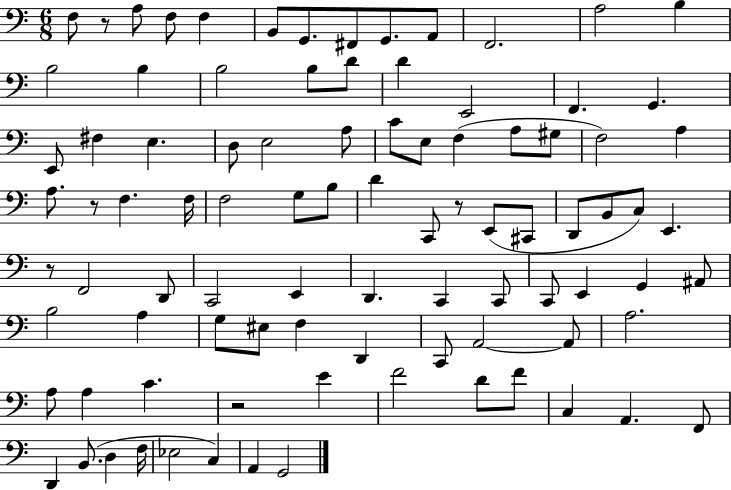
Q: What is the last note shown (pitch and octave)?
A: G2